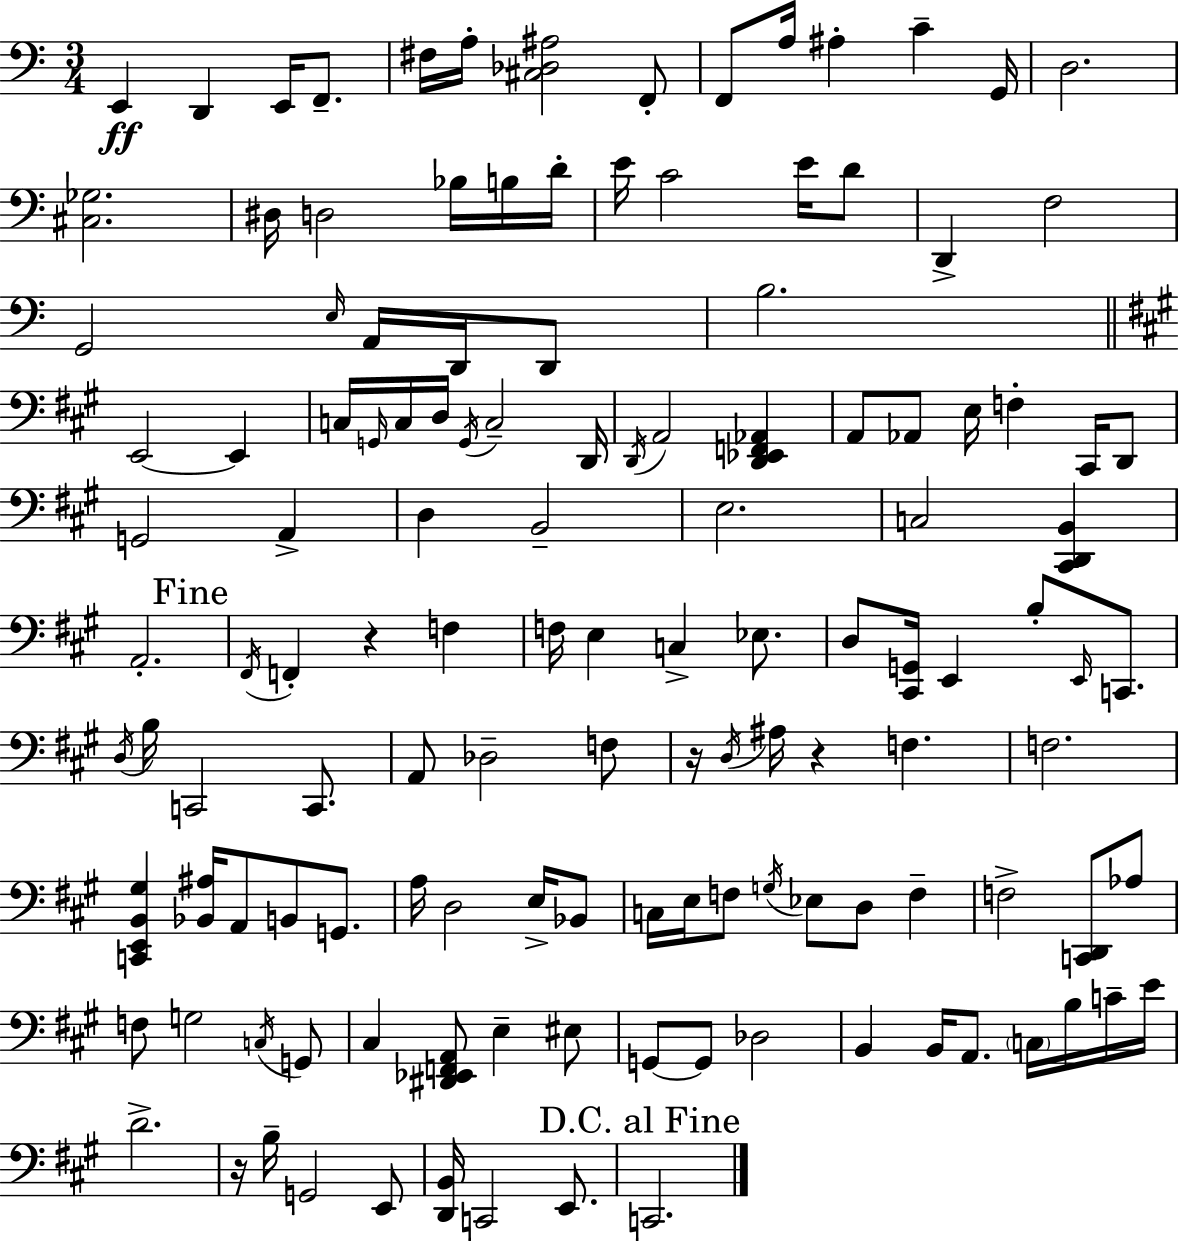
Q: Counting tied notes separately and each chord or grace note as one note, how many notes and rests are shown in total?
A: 131